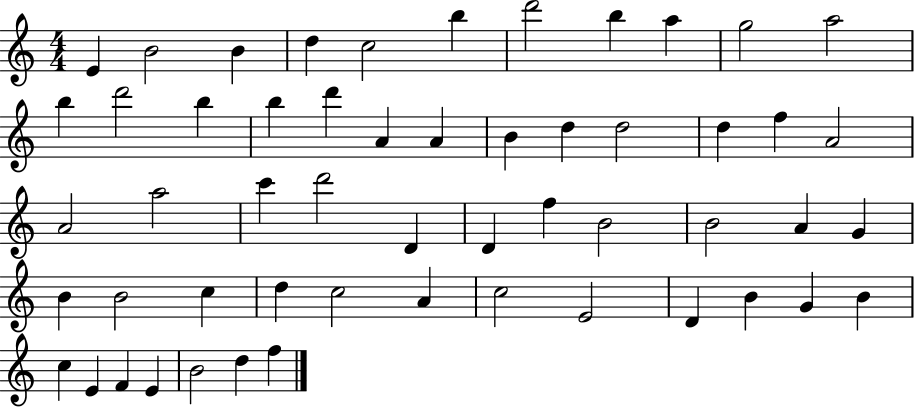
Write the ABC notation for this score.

X:1
T:
M:4/4
L:1/8
K:C
E2 B4 B2 | d2 c4 b2 | d'4 b2 a2 | g4 a4 |
b2 d'4 b2 | b2 d'2 A2 A2 | B2 d2 d4 | d2 f2 A4 |
A4 a4 | c'2 d'4 D2 | D2 f2 B4 | B4 A2 G2 |
B2 B4 c2 | d2 c4 A2 | c4 E4 | D2 B2 G2 B2 |
c2 E2 F2 E2 | B4 d2 f2 |]